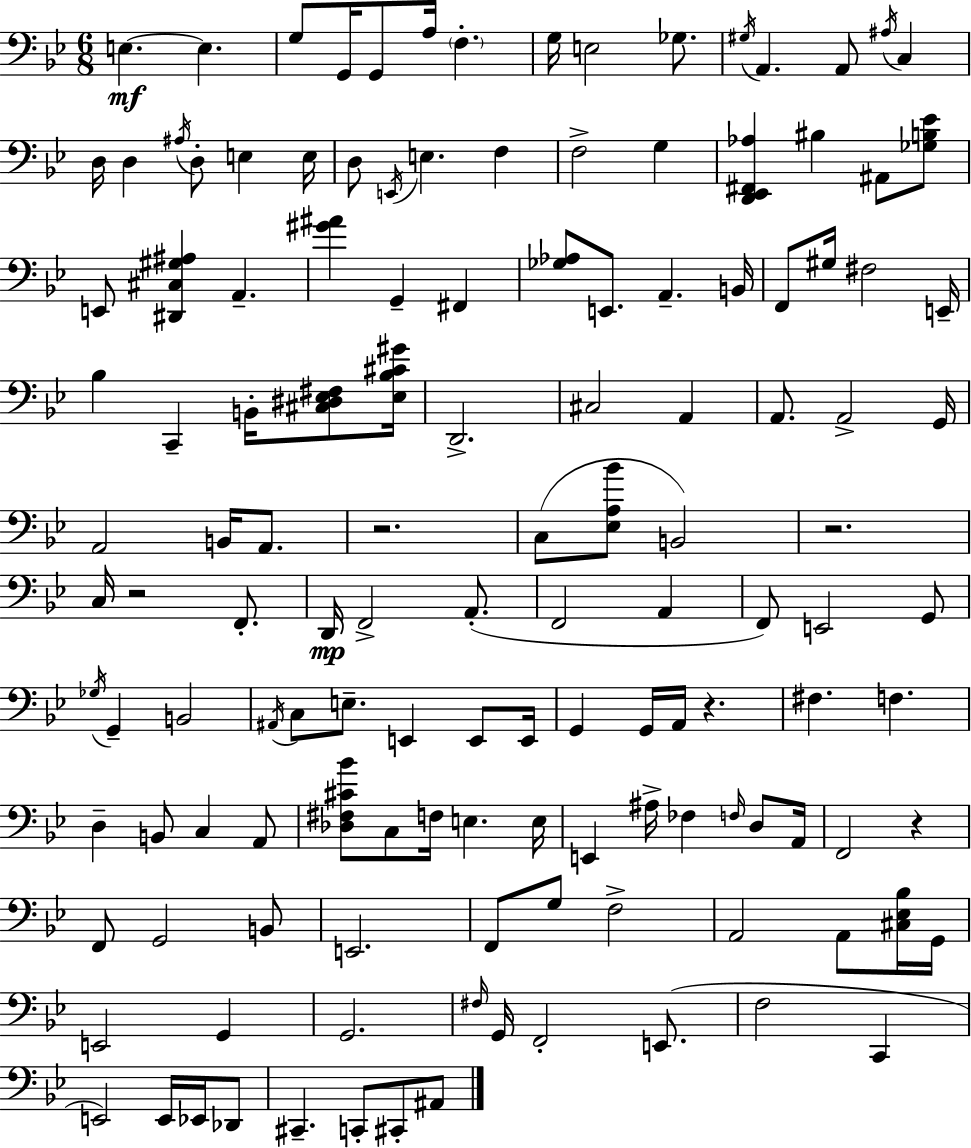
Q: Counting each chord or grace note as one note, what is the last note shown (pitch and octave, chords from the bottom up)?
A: A#2